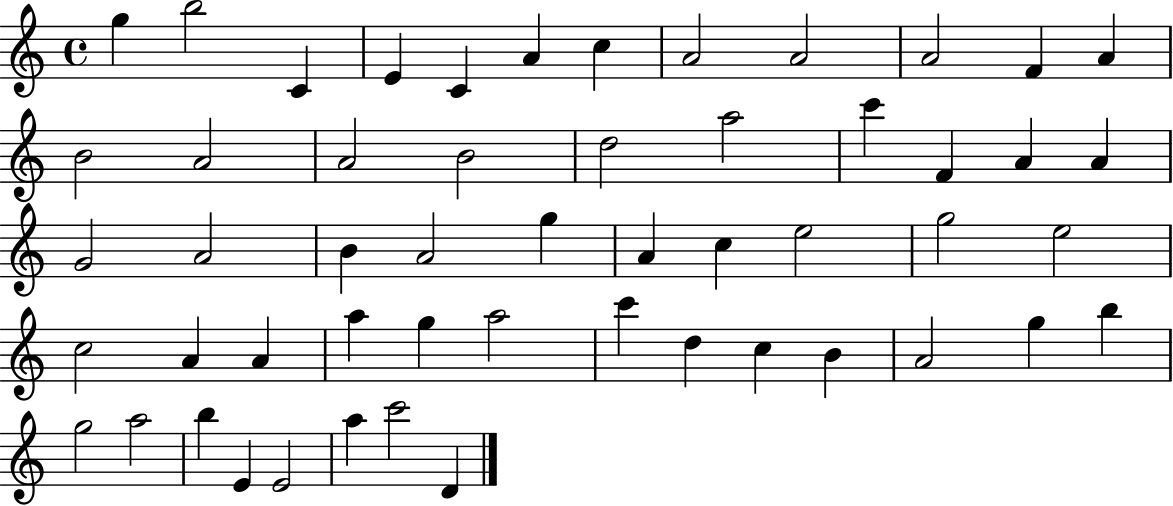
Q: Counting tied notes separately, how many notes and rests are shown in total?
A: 53